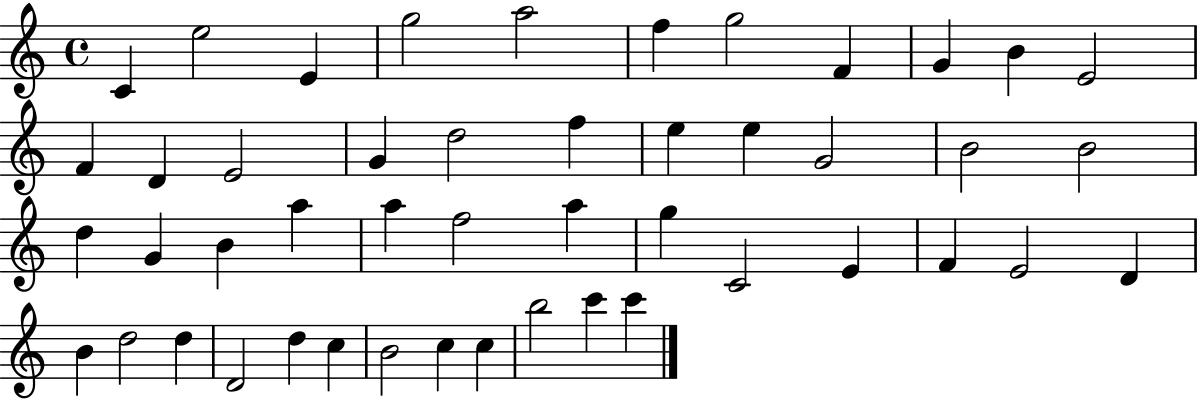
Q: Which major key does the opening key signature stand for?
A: C major